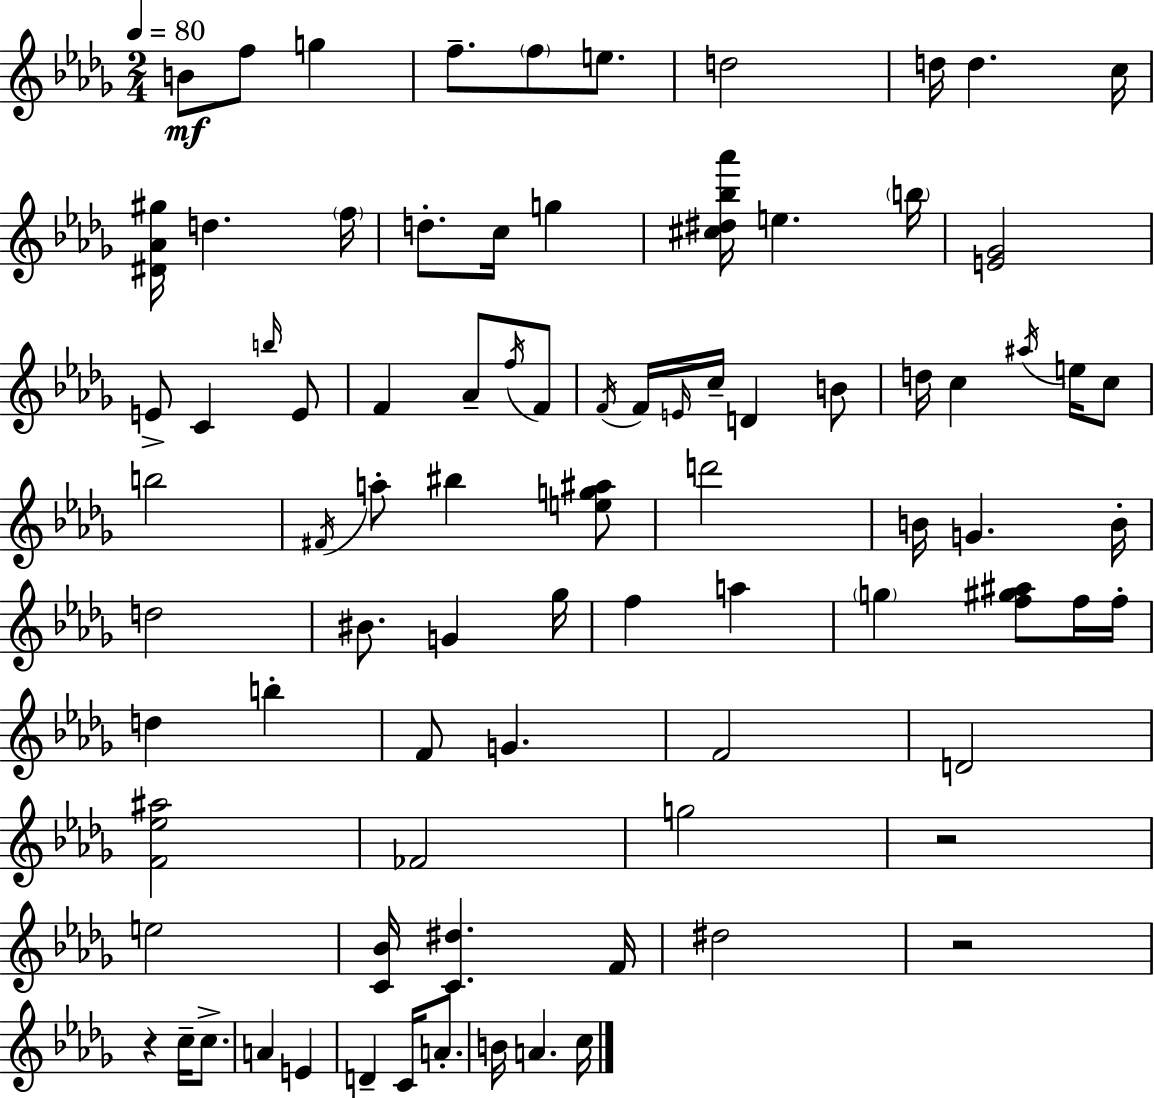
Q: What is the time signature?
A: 2/4